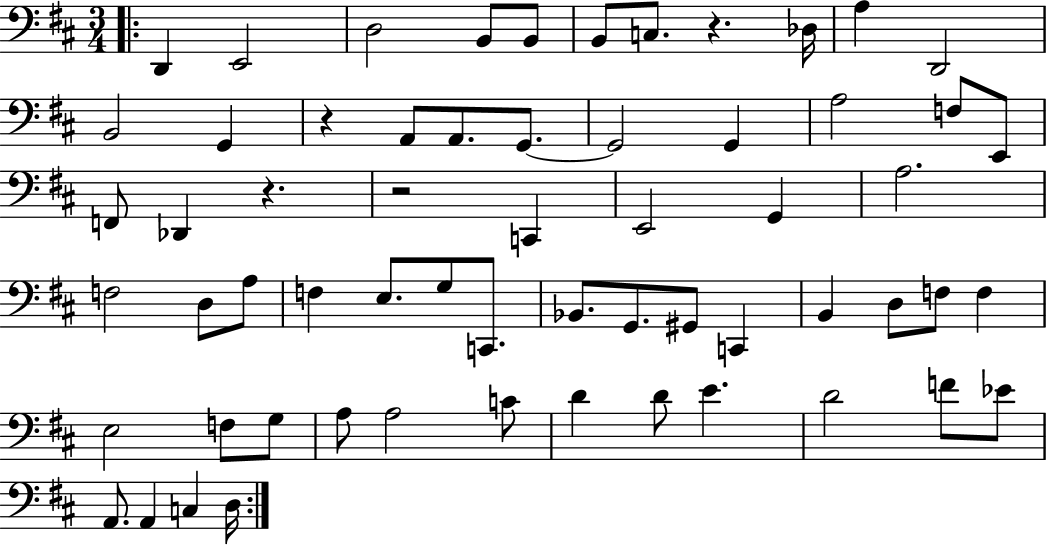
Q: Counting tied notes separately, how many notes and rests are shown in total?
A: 61